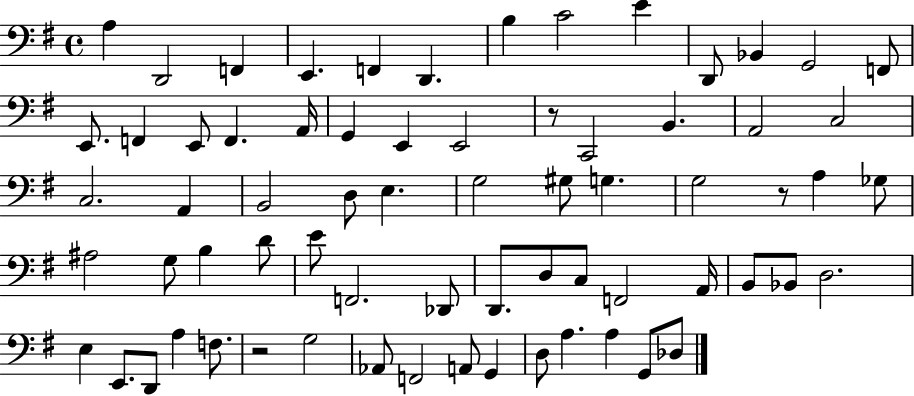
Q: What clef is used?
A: bass